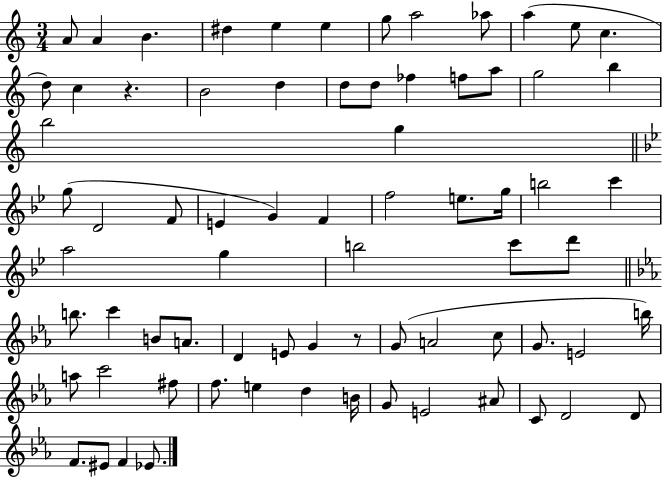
{
  \clef treble
  \numericTimeSignature
  \time 3/4
  \key c \major
  a'8 a'4 b'4. | dis''4 e''4 e''4 | g''8 a''2 aes''8 | a''4( e''8 c''4. | \break d''8) c''4 r4. | b'2 d''4 | d''8 d''8 fes''4 f''8 a''8 | g''2 b''4 | \break b''2 g''4 | \bar "||" \break \key bes \major g''8( d'2 f'8 | e'4 g'4) f'4 | f''2 e''8. g''16 | b''2 c'''4 | \break a''2 g''4 | b''2 c'''8 d'''8 | \bar "||" \break \key c \minor b''8. c'''4 b'8 a'8. | d'4 e'8 g'4 r8 | g'8( a'2 c''8 | g'8. e'2 b''16) | \break a''8 c'''2 fis''8 | f''8. e''4 d''4 b'16 | g'8 e'2 ais'8 | c'8 d'2 d'8 | \break f'8. eis'8 f'4 ees'8. | \bar "|."
}